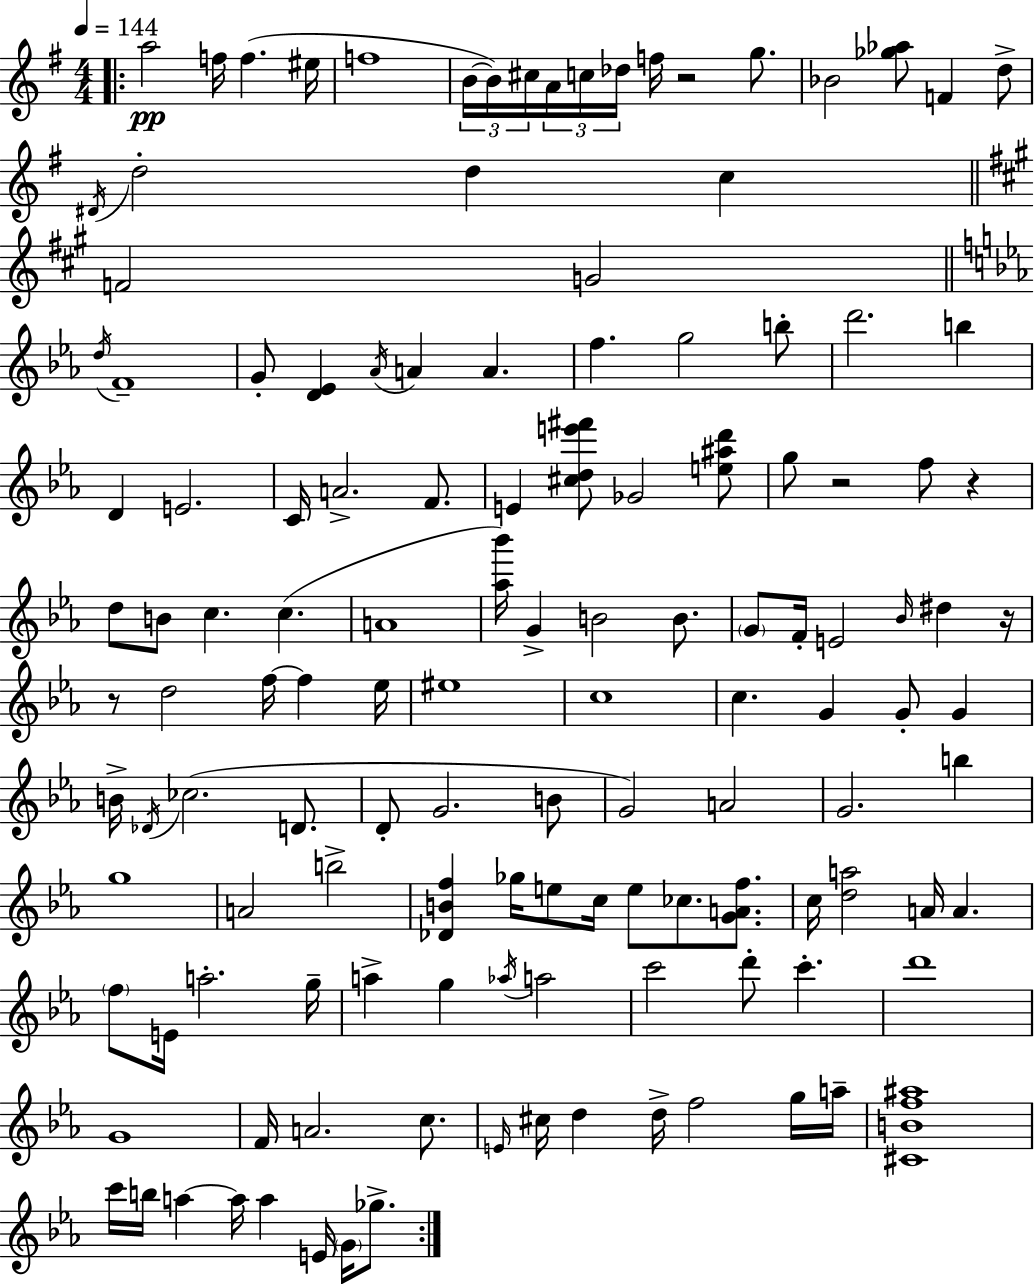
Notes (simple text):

A5/h F5/s F5/q. E#5/s F5/w 3(B4/s B4/s C#5/s) 3(A4/s C5/s Db5/s) F5/s R/h G5/e. Bb4/h [Gb5,Ab5]/e F4/q D5/e {D#4/s} D5/h D5/q C5/q F4/h G4/h {D5/s} F4/w G4/e [D4,Eb4]/q {Ab4/s} A4/q A4/q. F5/q. G5/h B5/e D6/h. B5/q D4/q E4/h. C4/s A4/h. F4/e. E4/q [C#5,D5,E6,F#6]/e Gb4/h [E5,A#5,D6]/e G5/e R/h F5/e R/q D5/e B4/e C5/q. C5/q. A4/w [Ab5,Bb6]/s G4/q B4/h B4/e. G4/e F4/s E4/h {Bb4/s} D#5/q R/s R/e D5/h F5/s F5/q Eb5/s E#5/w C5/w C5/q. G4/q G4/e G4/q B4/s {Db4/s} Cb5/h. D4/e. D4/e G4/h. B4/e G4/h A4/h G4/h. B5/q G5/w A4/h B5/h [Db4,B4,F5]/q Gb5/s E5/e C5/s E5/e Cb5/e. [G4,A4,F5]/e. C5/s [D5,A5]/h A4/s A4/q. F5/e E4/s A5/h. G5/s A5/q G5/q {Ab5/s} A5/h C6/h D6/e C6/q. D6/w G4/w F4/s A4/h. C5/e. {E4/s} C#5/s D5/q D5/s F5/h G5/s A5/s [C#4,B4,F5,A#5]/w C6/s B5/s A5/q A5/s A5/q E4/s G4/s Gb5/e.